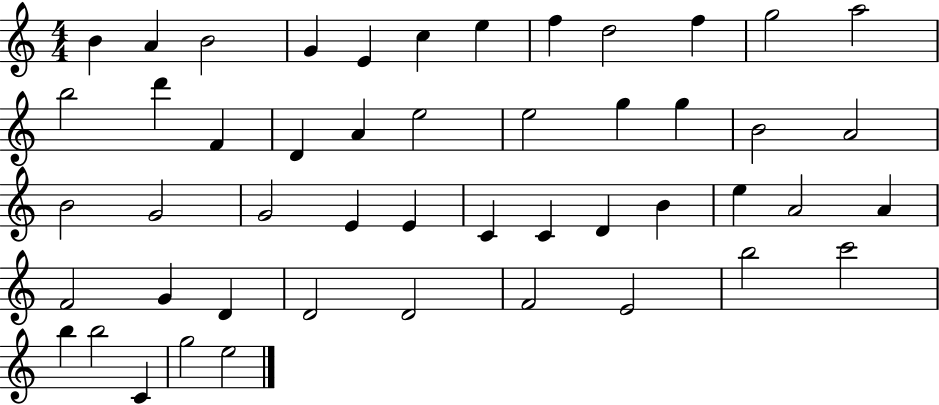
B4/q A4/q B4/h G4/q E4/q C5/q E5/q F5/q D5/h F5/q G5/h A5/h B5/h D6/q F4/q D4/q A4/q E5/h E5/h G5/q G5/q B4/h A4/h B4/h G4/h G4/h E4/q E4/q C4/q C4/q D4/q B4/q E5/q A4/h A4/q F4/h G4/q D4/q D4/h D4/h F4/h E4/h B5/h C6/h B5/q B5/h C4/q G5/h E5/h